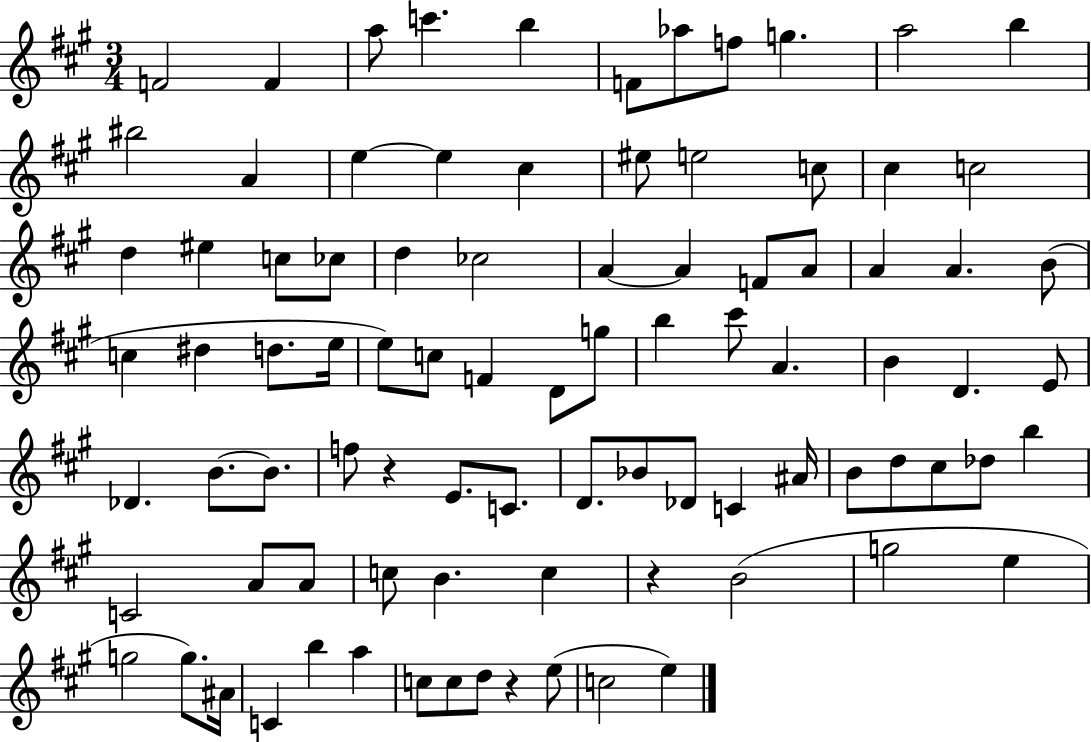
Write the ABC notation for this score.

X:1
T:
M:3/4
L:1/8
K:A
=F4 =F2 | a =c'3 b2 | =F _a =f =g3 | a4 b2 |
^b4 A2 | e2- e2 c2 | ^e =e4 =c | c2 =c4 |
d2 ^e2 =c _c | d2 _c4 | A2- A2 =F A | A2 A3 (B |
=c2 ^d2 =d3/2 e/2 | e) =c =F2 D =g | b2 c' A3 | B2 D3 E |
_D3 B3/2- B3/2 | =f z2 E3/2 =C3/2 | D3/2 _B _D =C2 ^A/2 | B d c _d b2 |
=C4 A A | =c B3 =c2 | z2 (B4 | =g4 e2 |
=g4 =g3/2) ^A/2 | =C2 b2 a2 | =c =c d z2 (e | =c4 e2) |]